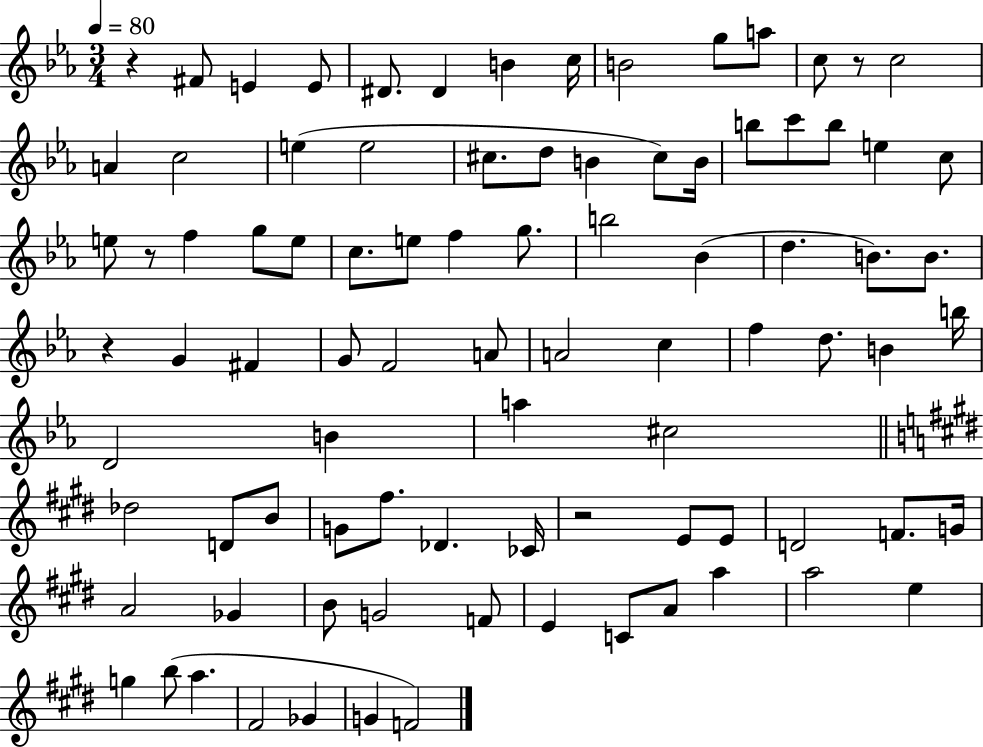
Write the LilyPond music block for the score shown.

{
  \clef treble
  \numericTimeSignature
  \time 3/4
  \key ees \major
  \tempo 4 = 80
  r4 fis'8 e'4 e'8 | dis'8. dis'4 b'4 c''16 | b'2 g''8 a''8 | c''8 r8 c''2 | \break a'4 c''2 | e''4( e''2 | cis''8. d''8 b'4 cis''8) b'16 | b''8 c'''8 b''8 e''4 c''8 | \break e''8 r8 f''4 g''8 e''8 | c''8. e''8 f''4 g''8. | b''2 bes'4( | d''4. b'8.) b'8. | \break r4 g'4 fis'4 | g'8 f'2 a'8 | a'2 c''4 | f''4 d''8. b'4 b''16 | \break d'2 b'4 | a''4 cis''2 | \bar "||" \break \key e \major des''2 d'8 b'8 | g'8 fis''8. des'4. ces'16 | r2 e'8 e'8 | d'2 f'8. g'16 | \break a'2 ges'4 | b'8 g'2 f'8 | e'4 c'8 a'8 a''4 | a''2 e''4 | \break g''4 b''8( a''4. | fis'2 ges'4 | g'4 f'2) | \bar "|."
}